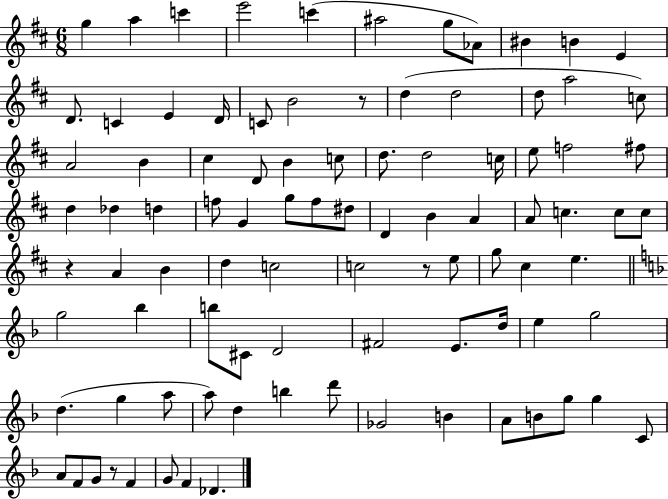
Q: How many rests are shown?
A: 4